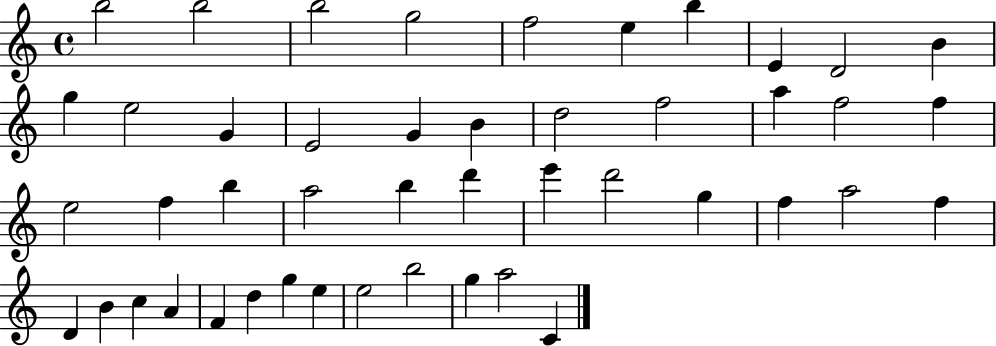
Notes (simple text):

B5/h B5/h B5/h G5/h F5/h E5/q B5/q E4/q D4/h B4/q G5/q E5/h G4/q E4/h G4/q B4/q D5/h F5/h A5/q F5/h F5/q E5/h F5/q B5/q A5/h B5/q D6/q E6/q D6/h G5/q F5/q A5/h F5/q D4/q B4/q C5/q A4/q F4/q D5/q G5/q E5/q E5/h B5/h G5/q A5/h C4/q